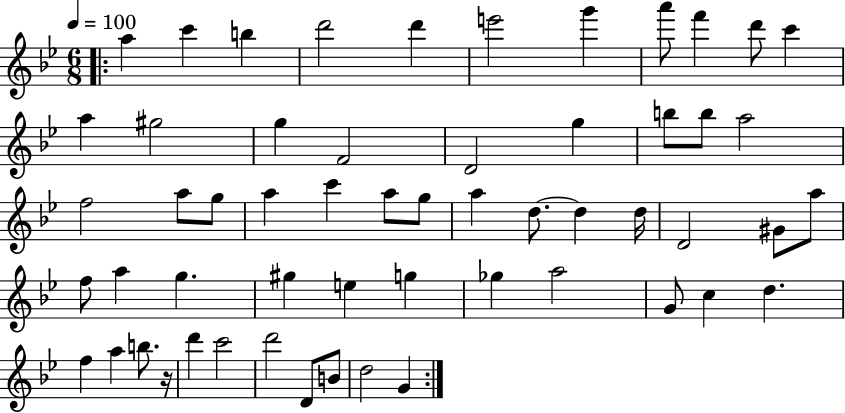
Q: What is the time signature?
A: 6/8